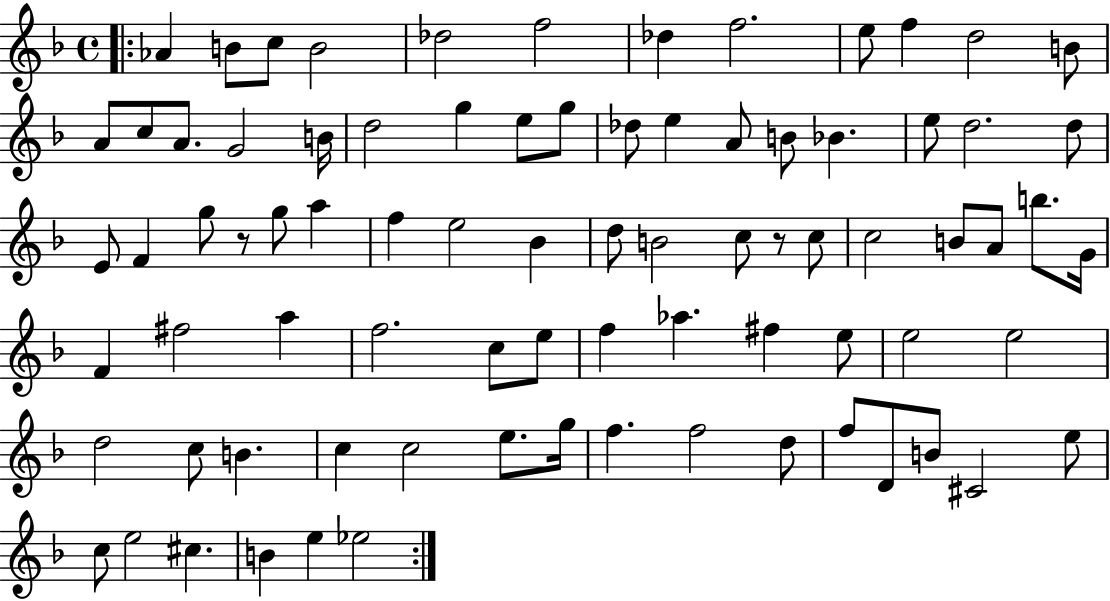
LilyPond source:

{
  \clef treble
  \time 4/4
  \defaultTimeSignature
  \key f \major
  \repeat volta 2 { \bar ".|:" aes'4 b'8 c''8 b'2 | des''2 f''2 | des''4 f''2. | e''8 f''4 d''2 b'8 | \break a'8 c''8 a'8. g'2 b'16 | d''2 g''4 e''8 g''8 | des''8 e''4 a'8 b'8 bes'4. | e''8 d''2. d''8 | \break e'8 f'4 g''8 r8 g''8 a''4 | f''4 e''2 bes'4 | d''8 b'2 c''8 r8 c''8 | c''2 b'8 a'8 b''8. g'16 | \break f'4 fis''2 a''4 | f''2. c''8 e''8 | f''4 aes''4. fis''4 e''8 | e''2 e''2 | \break d''2 c''8 b'4. | c''4 c''2 e''8. g''16 | f''4. f''2 d''8 | f''8 d'8 b'8 cis'2 e''8 | \break c''8 e''2 cis''4. | b'4 e''4 ees''2 | }
}